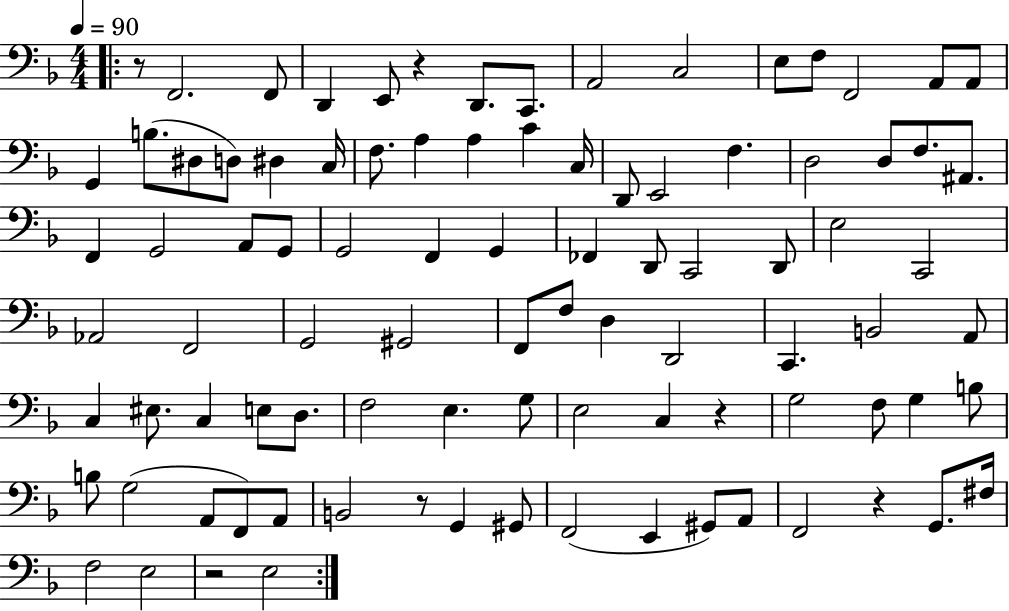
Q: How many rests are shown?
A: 6